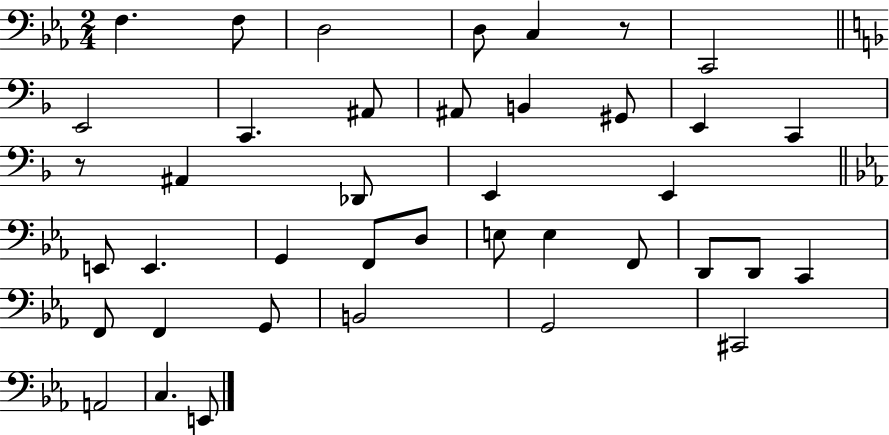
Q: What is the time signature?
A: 2/4